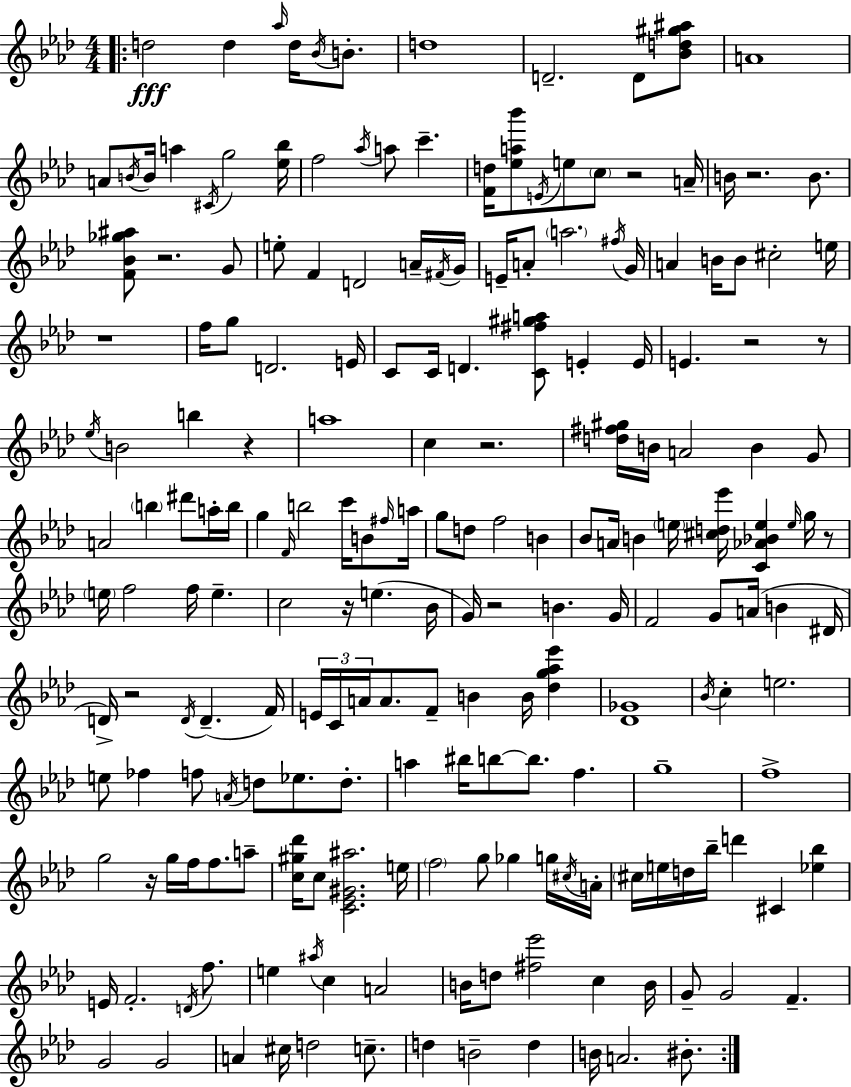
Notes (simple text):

D5/h D5/q {Ab5/s} D5/s {Bb4/s} B4/e. D5/w D4/h. D4/e [Bb4,D5,G#5,A#5]/e A4/w A4/e {B4/s} B4/s A5/q {C#4/s} G5/h [Eb5,Bb5]/s F5/h {Ab5/s} A5/e C6/q. [F4,D5]/s [Eb5,A5,Bb6]/e {E4/s} E5/e C5/e R/h A4/s B4/s R/h. B4/e. [F4,Bb4,Gb5,A#5]/e R/h. G4/e E5/e F4/q D4/h A4/s {F#4/s} G4/s E4/s A4/e A5/h. {F#5/s} G4/s A4/q B4/s B4/e C#5/h E5/s R/w F5/s G5/e D4/h. E4/s C4/e C4/s D4/q. [C4,F#5,G#5,A5]/e E4/q E4/s E4/q. R/h R/e {Eb5/s} B4/h B5/q R/q A5/w C5/q R/h. [D5,F#5,G#5]/s B4/s A4/h B4/q G4/e A4/h B5/q D#6/e A5/s B5/s G5/q {F4/s} B5/h C6/s B4/e {F#5/s} A5/s G5/e D5/e F5/h B4/q Bb4/e A4/s B4/q E5/s [C#5,D5,Eb6]/s [C4,Ab4,Bb4,E5]/q {E5/s} G5/s R/e E5/s F5/h F5/s E5/q. C5/h R/s E5/q. Bb4/s G4/s R/h B4/q. G4/s F4/h G4/e A4/s B4/q D#4/s D4/s R/h {D4/s} D4/q. F4/s 3(E4/s C4/s A4/s) A4/e. F4/e B4/q B4/s [Db5,G5,Ab5,Eb6]/q [Db4,Gb4]/w {Bb4/s} C5/q E5/h. E5/e Fb5/q F5/e {A4/s} D5/e Eb5/e. D5/e. A5/q B#5/s B5/e B5/e. F5/q. G5/w F5/w G5/h R/s G5/s F5/s F5/e. A5/e [C5,G#5,Db6]/s C5/e [C4,Eb4,G#4,A#5]/h. E5/s F5/h G5/e Gb5/q G5/s {C#5/s} A4/s C#5/s E5/s D5/s Bb5/s D6/q C#4/q [Eb5,Bb5]/q E4/s F4/h. {D4/s} F5/e. E5/q {A#5/s} C5/q A4/h B4/s D5/e [F#5,Eb6]/h C5/q B4/s G4/e G4/h F4/q. G4/h G4/h A4/q C#5/s D5/h C5/e. D5/q B4/h D5/q B4/s A4/h. B#4/e.